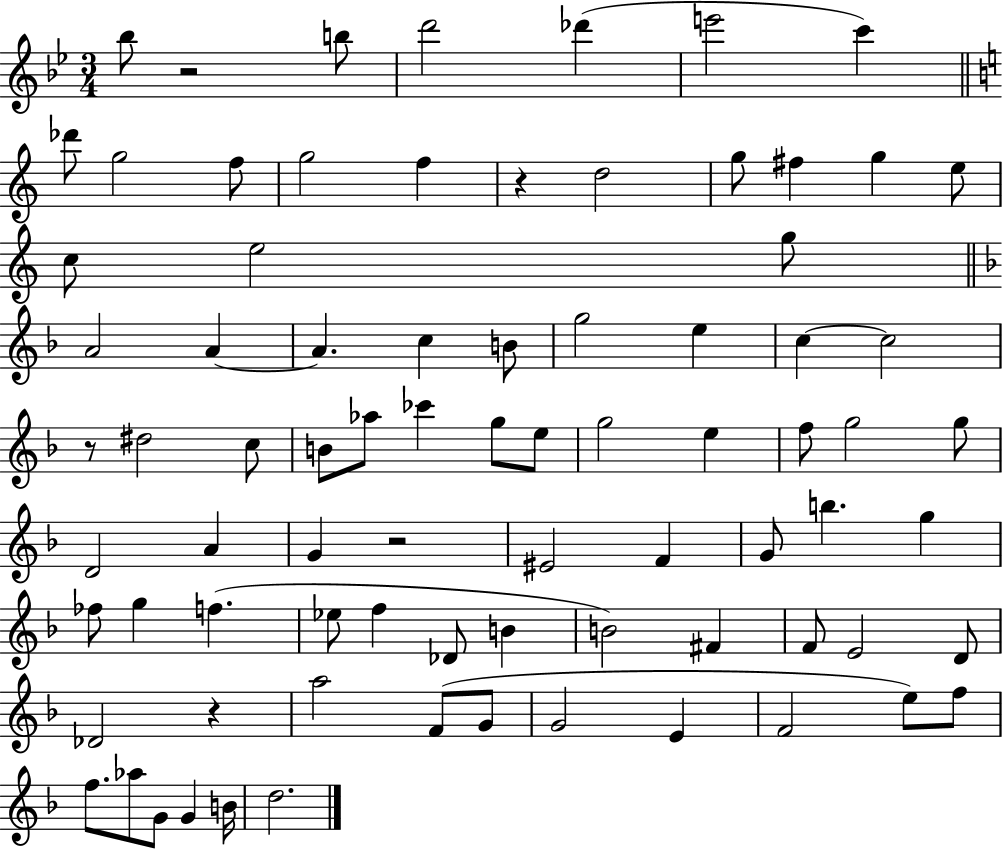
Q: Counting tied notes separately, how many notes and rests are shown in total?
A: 80